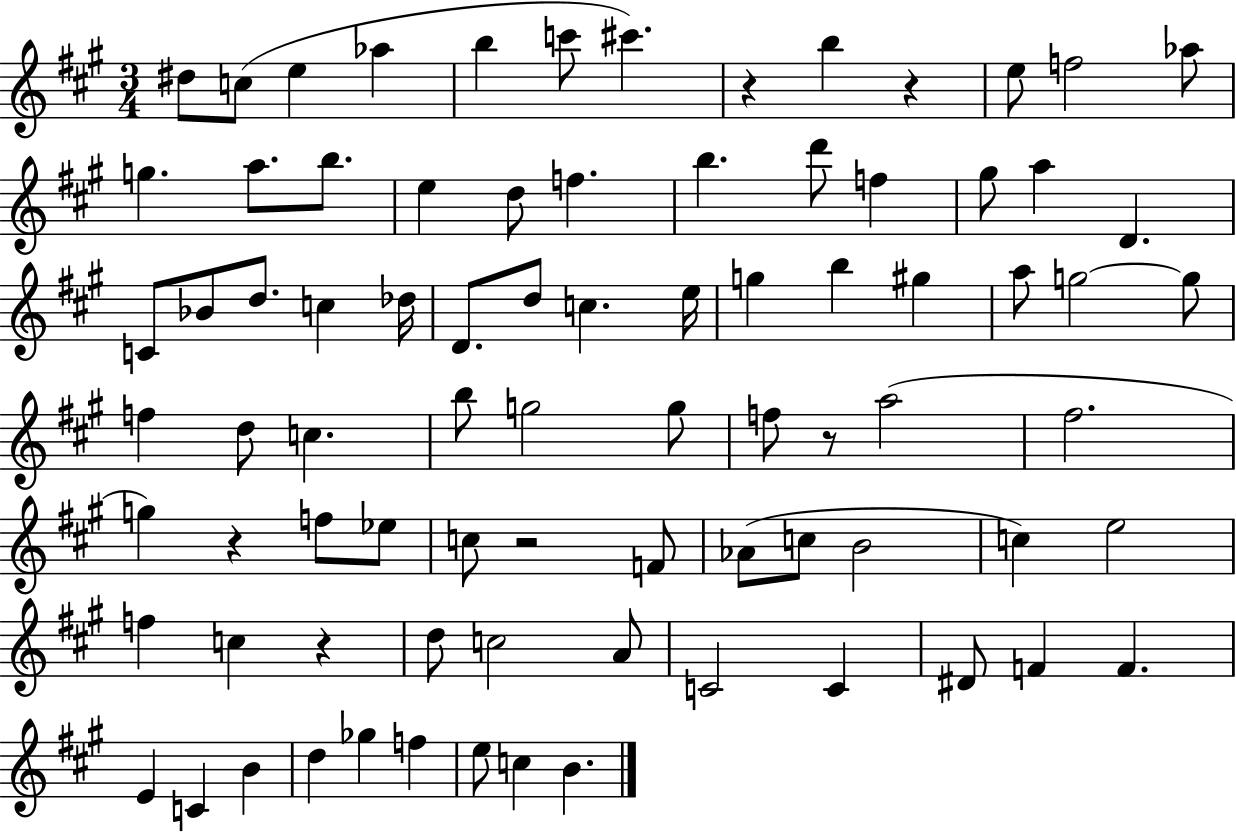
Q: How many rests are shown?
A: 6